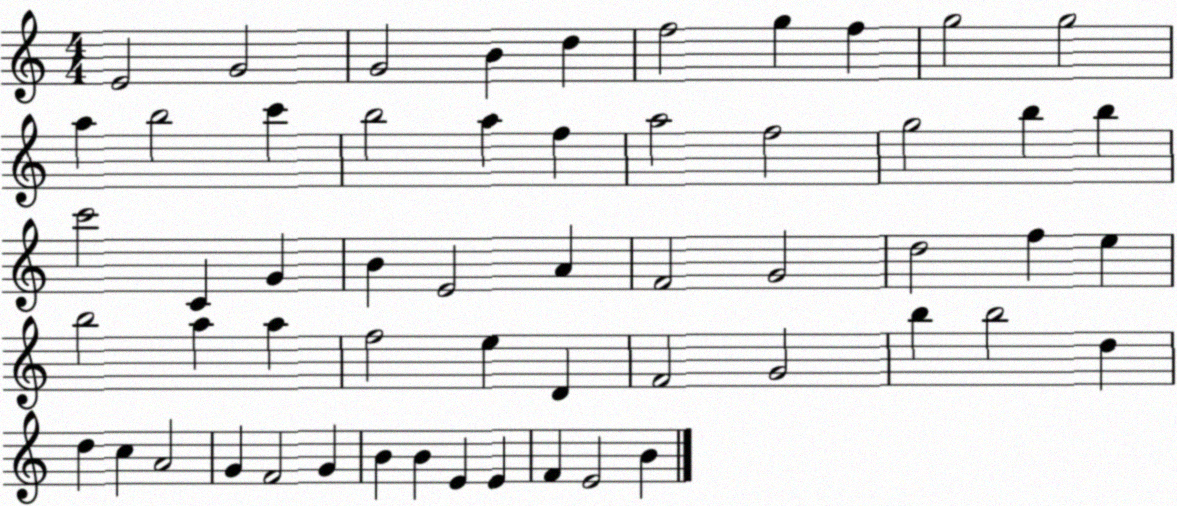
X:1
T:
M:4/4
L:1/8
K:C
E4 G4 | G4 B2 d2 | f4 g2 f2 | g4 g4 |
a2 b4 c'2 | b4 a2 f2 | a4 f4 | g4 b2 b2 |
c'4 C2 G2 | B2 E4 A2 | F4 G4 | d4 f2 e2 |
b4 a2 a2 | f4 e2 D2 | F4 G4 | b2 b4 d2 |
d2 c2 A4 | G2 F4 G2 | B2 B2 E2 E2 | F2 E4 B2 |]